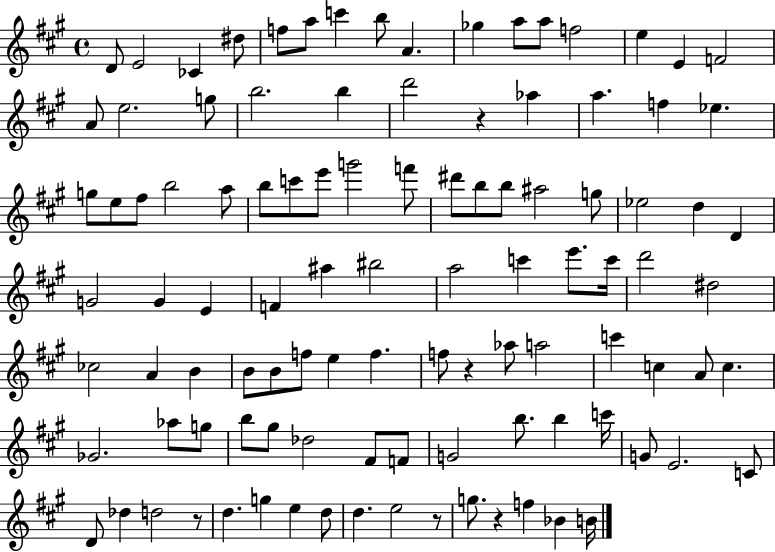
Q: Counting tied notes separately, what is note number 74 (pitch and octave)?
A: G5